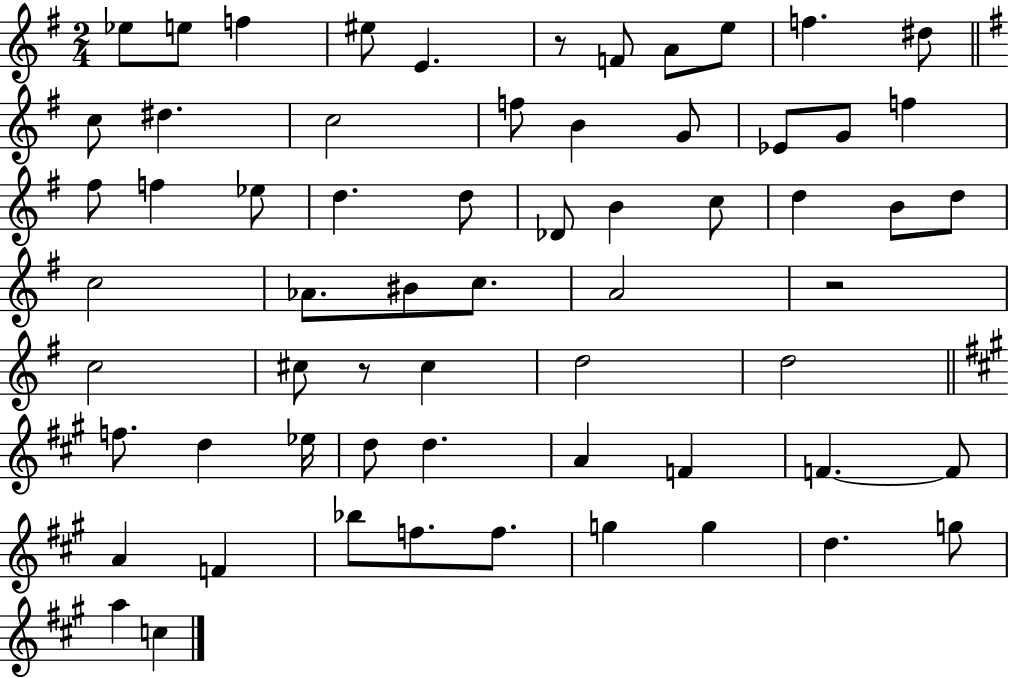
X:1
T:
M:2/4
L:1/8
K:G
_e =e =f2 | ^e =E3 | z =F A e | =f3 ^d ||
K:G
c ^d3 | c4 | =f B2 G | _E G =f2 |
f =f2 _e | d3 d | _D B2 c | d2 B d |
c4 | _A3/2 ^B c3/2 | A4 | z4 |
c4 | ^c z ^c2 | d4 | d4 ||
K:A
=f3/2 d2 _e/2 | d d3 | A2 =F2 | =F3- =F |
A2 =F2 | _b =f3/2 =f3/2 | =g2 =g2 | d3 =g |
a2 =c2 |]